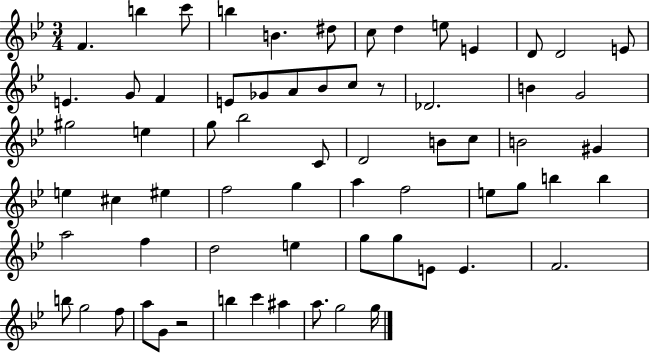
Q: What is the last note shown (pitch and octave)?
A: G5